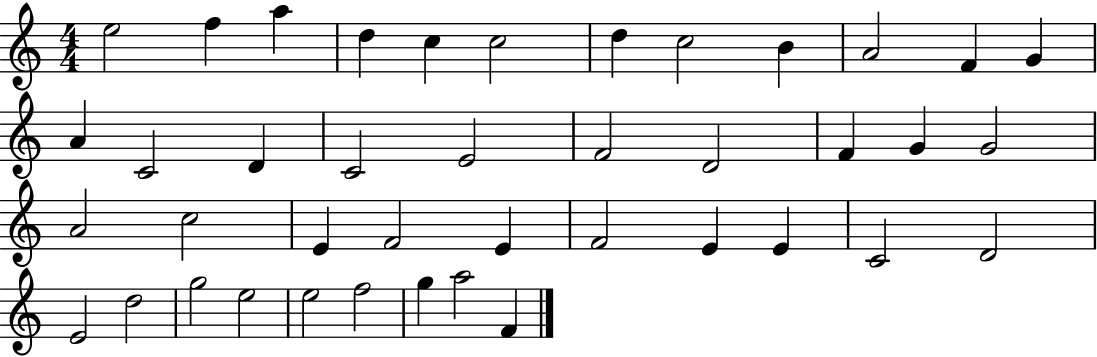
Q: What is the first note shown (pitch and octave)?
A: E5